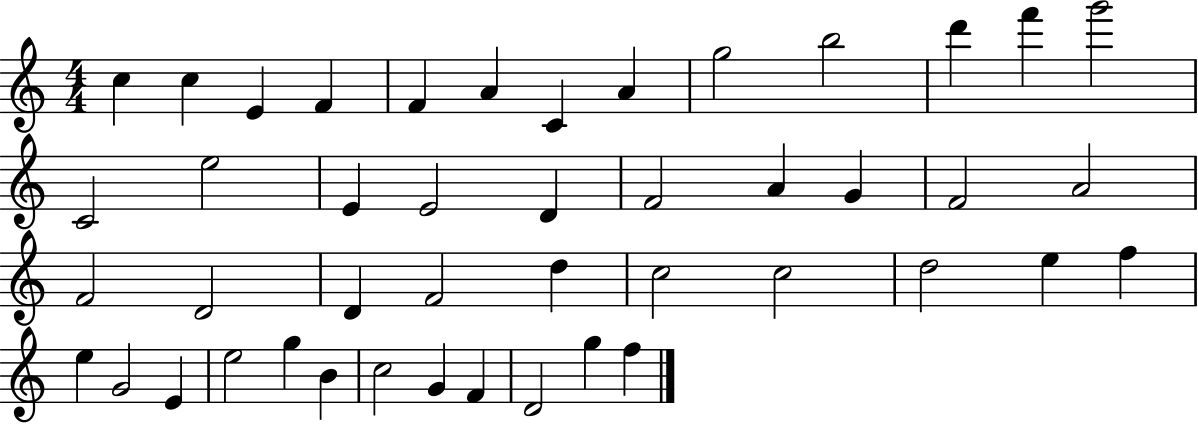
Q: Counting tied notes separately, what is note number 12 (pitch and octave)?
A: F6